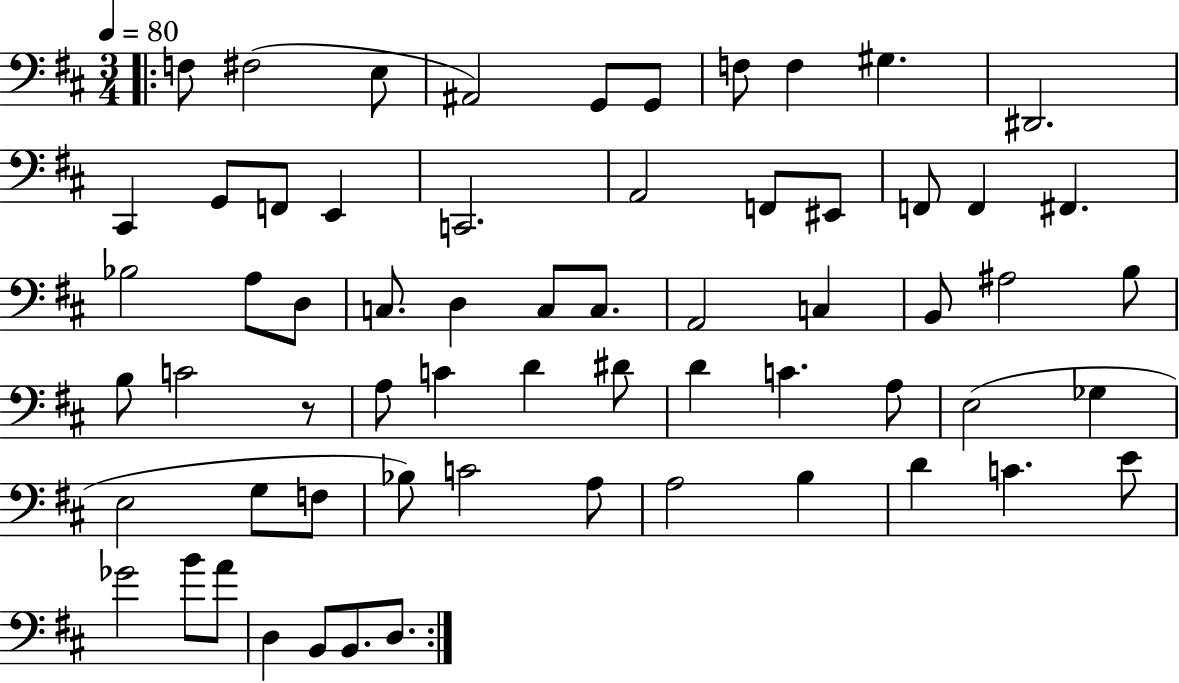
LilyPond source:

{
  \clef bass
  \numericTimeSignature
  \time 3/4
  \key d \major
  \tempo 4 = 80
  \repeat volta 2 { \bar ".|:" f8 fis2( e8 | ais,2) g,8 g,8 | f8 f4 gis4. | dis,2. | \break cis,4 g,8 f,8 e,4 | c,2. | a,2 f,8 eis,8 | f,8 f,4 fis,4. | \break bes2 a8 d8 | c8. d4 c8 c8. | a,2 c4 | b,8 ais2 b8 | \break b8 c'2 r8 | a8 c'4 d'4 dis'8 | d'4 c'4. a8 | e2( ges4 | \break e2 g8 f8 | bes8) c'2 a8 | a2 b4 | d'4 c'4. e'8 | \break ges'2 b'8 a'8 | d4 b,8 b,8. d8. | }
}